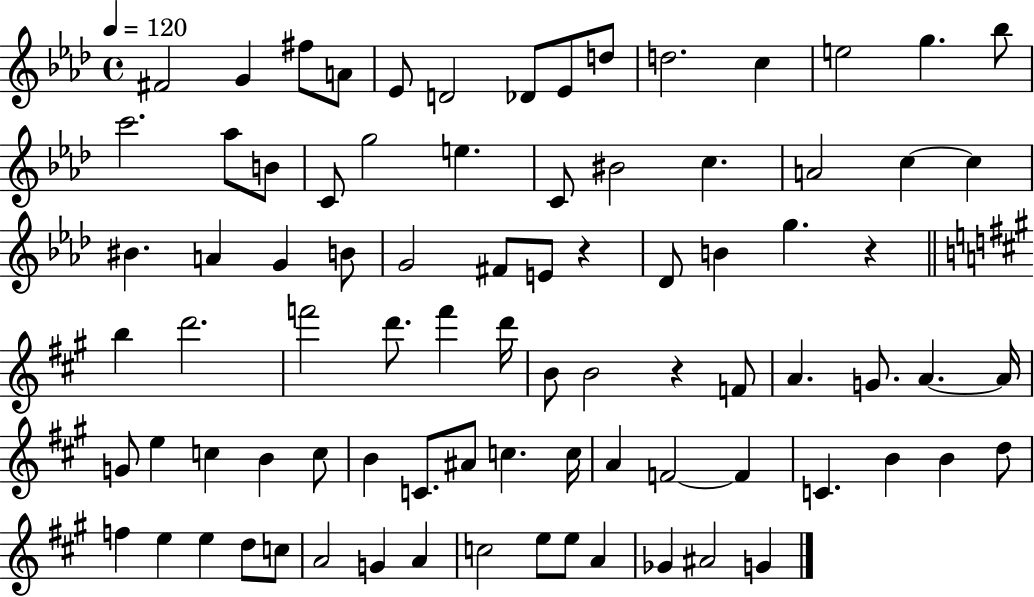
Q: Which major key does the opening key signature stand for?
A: Ab major